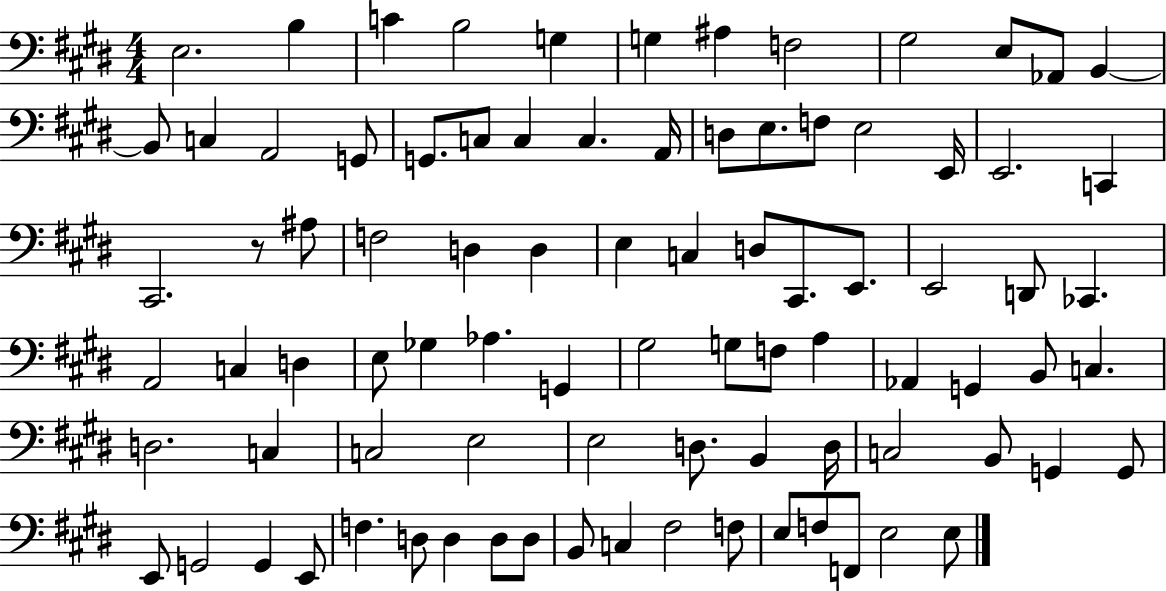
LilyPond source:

{
  \clef bass
  \numericTimeSignature
  \time 4/4
  \key e \major
  e2. b4 | c'4 b2 g4 | g4 ais4 f2 | gis2 e8 aes,8 b,4~ | \break b,8 c4 a,2 g,8 | g,8. c8 c4 c4. a,16 | d8 e8. f8 e2 e,16 | e,2. c,4 | \break cis,2. r8 ais8 | f2 d4 d4 | e4 c4 d8 cis,8. e,8. | e,2 d,8 ces,4. | \break a,2 c4 d4 | e8 ges4 aes4. g,4 | gis2 g8 f8 a4 | aes,4 g,4 b,8 c4. | \break d2. c4 | c2 e2 | e2 d8. b,4 d16 | c2 b,8 g,4 g,8 | \break e,8 g,2 g,4 e,8 | f4. d8 d4 d8 d8 | b,8 c4 fis2 f8 | e8 f8 f,8 e2 e8 | \break \bar "|."
}